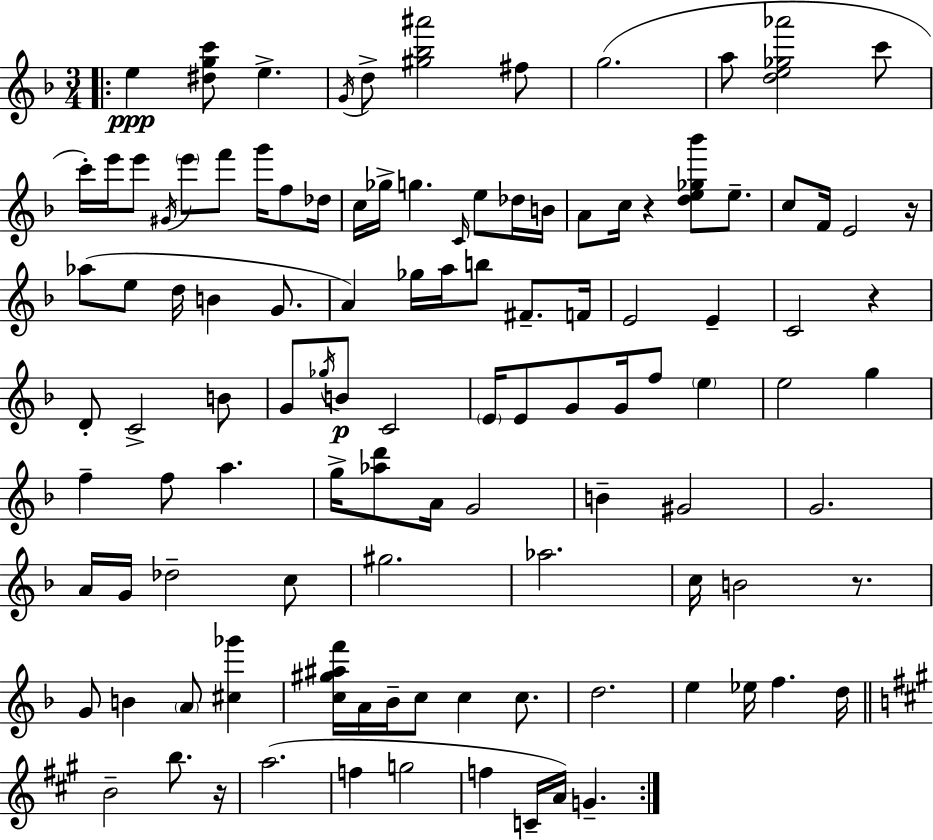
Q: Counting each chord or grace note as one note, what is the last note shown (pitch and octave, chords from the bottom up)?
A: G4